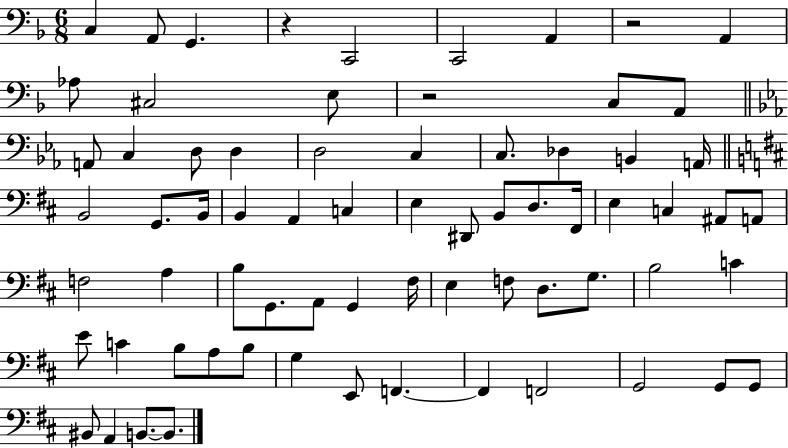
X:1
T:
M:6/8
L:1/8
K:F clef=bass
C,2 A,, G,,3 | z2 C,,4 | C,,4 A,,2 | z4 A,,2 |
_A, ^C,4 E, | z4 C, A,, ||
K:Eb clef=bass
=A,, C,2 D, D,2 | D,4 C,2 | C,3/2 _D,2 =B,,2 =A,,/2 ||
K:D clef=bass
B,,4 G,,3/2 B,,/2 | B,,2 A,,2 =C,2 | E,2 ^D,, B,, =D,3/2 F,,/2 | E,2 =C,2 ^A,, =A,, |
=F,4 A,2 | B, G,,3/2 A,, G,,2 F,/2 | E,2 =F, D,3/2 G,3/2 | B,4 =C2 |
E =C2 B, A, B, | G,2 E,, =F,,3- | =F,,2 =F,,4 | G,,4 G,, G,, |
^B,, A,,2 =B,,3/2- =B,,3/2 |]